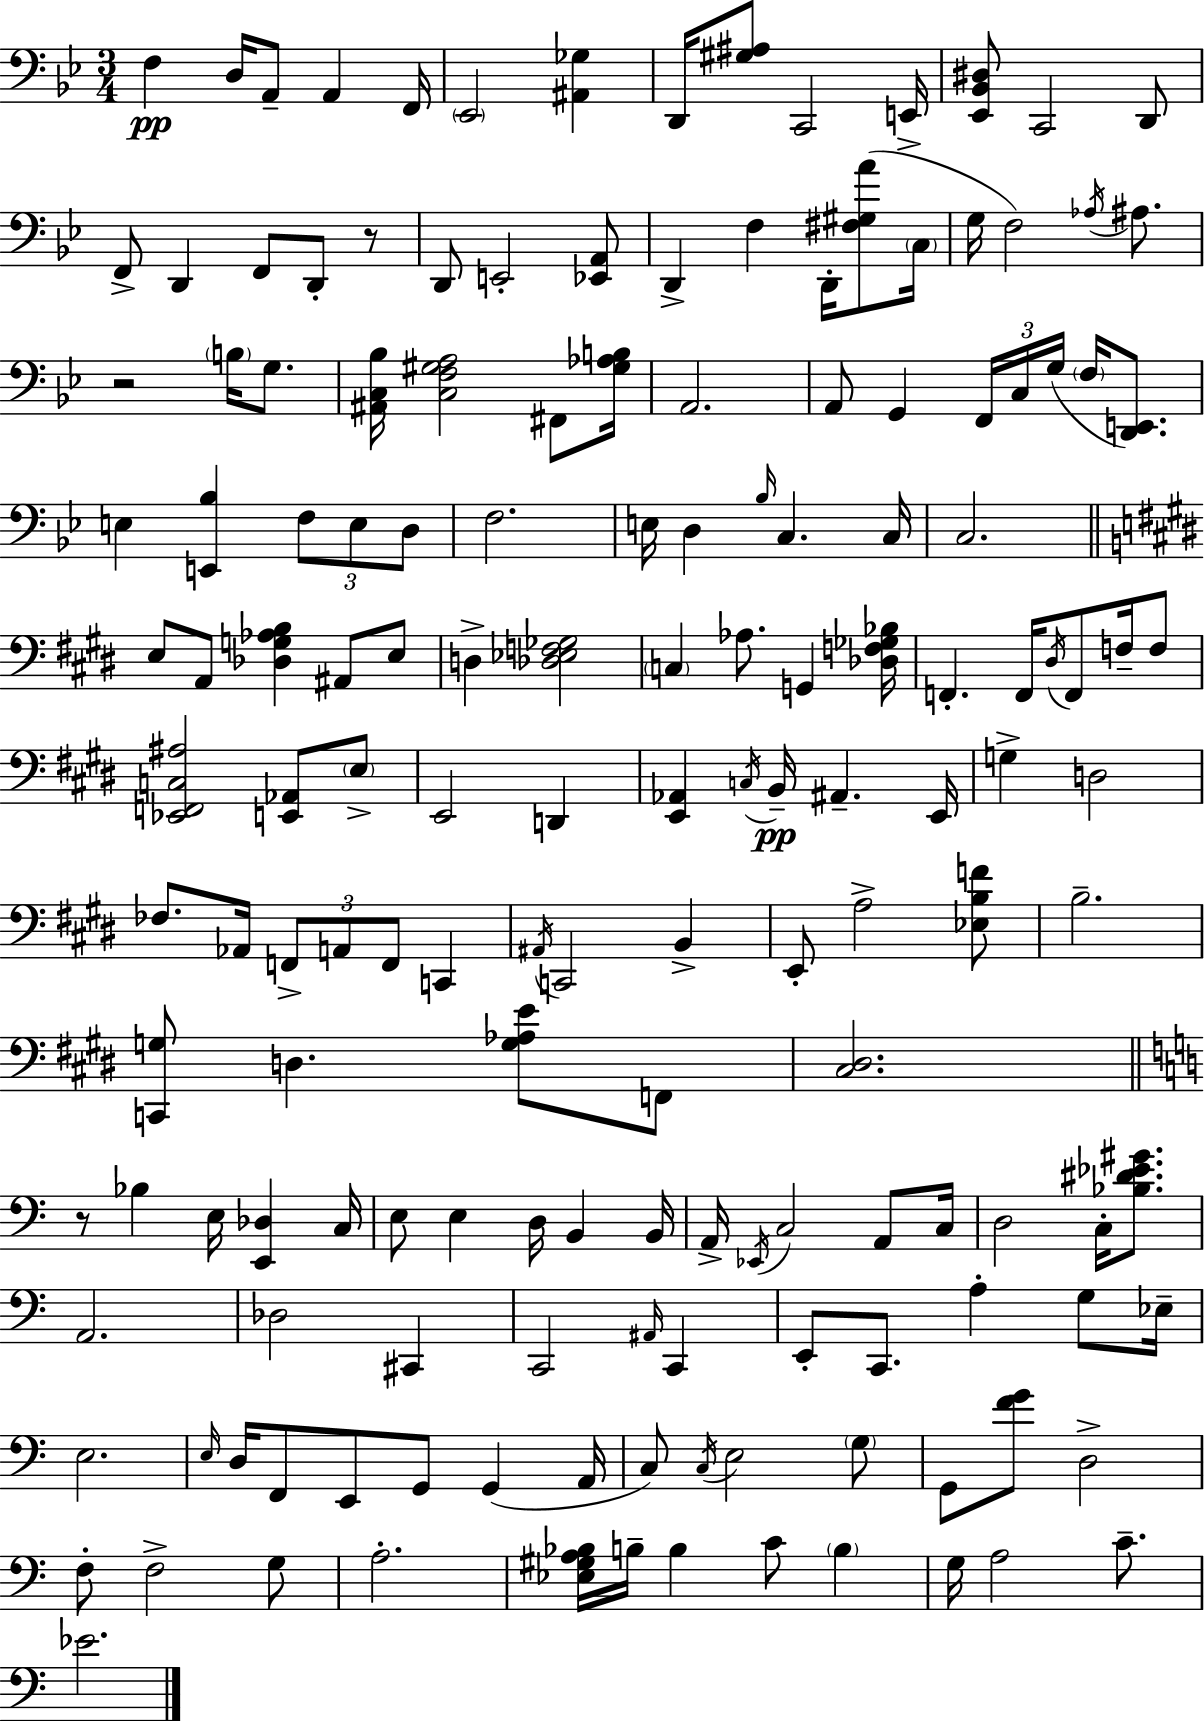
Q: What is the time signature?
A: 3/4